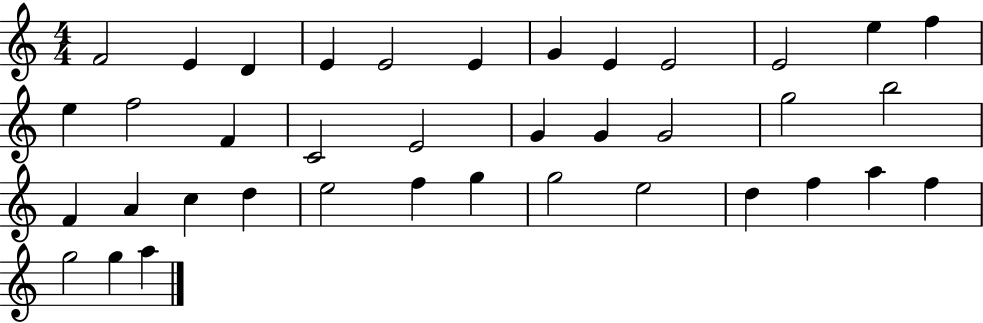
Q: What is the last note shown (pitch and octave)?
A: A5